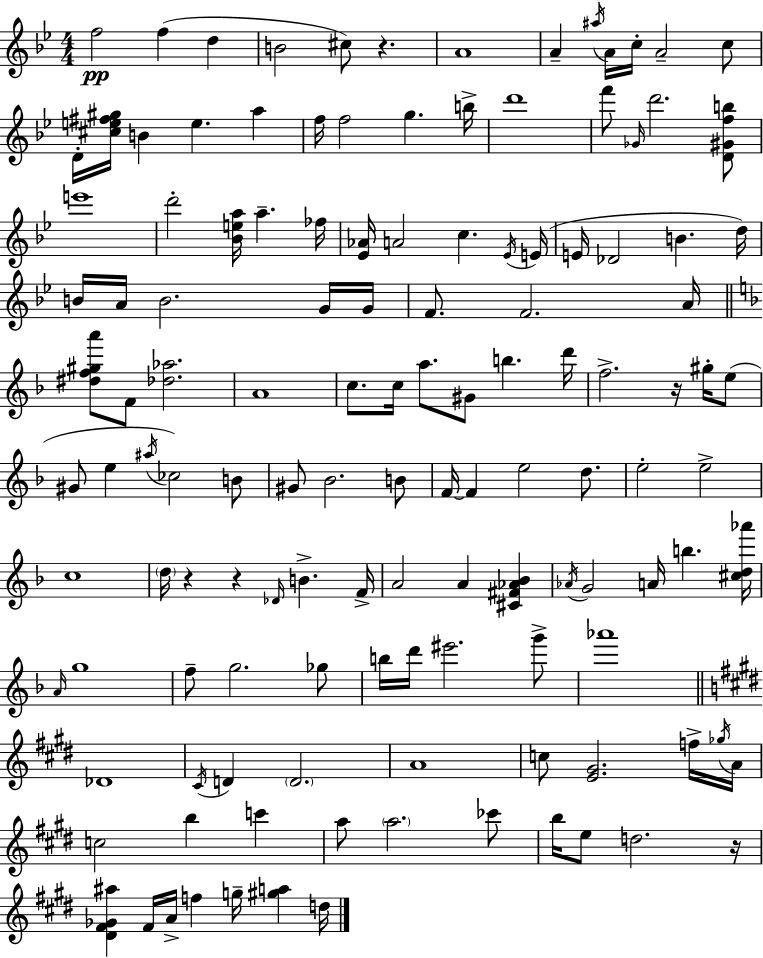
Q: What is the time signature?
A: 4/4